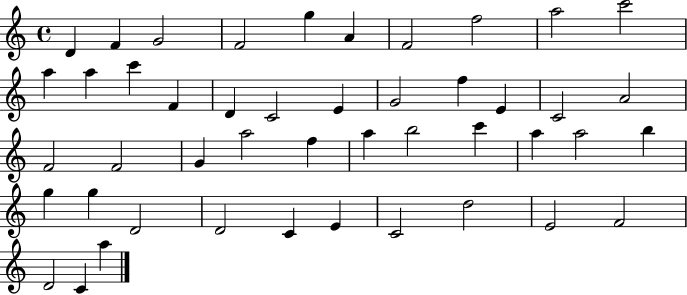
{
  \clef treble
  \time 4/4
  \defaultTimeSignature
  \key c \major
  d'4 f'4 g'2 | f'2 g''4 a'4 | f'2 f''2 | a''2 c'''2 | \break a''4 a''4 c'''4 f'4 | d'4 c'2 e'4 | g'2 f''4 e'4 | c'2 a'2 | \break f'2 f'2 | g'4 a''2 f''4 | a''4 b''2 c'''4 | a''4 a''2 b''4 | \break g''4 g''4 d'2 | d'2 c'4 e'4 | c'2 d''2 | e'2 f'2 | \break d'2 c'4 a''4 | \bar "|."
}